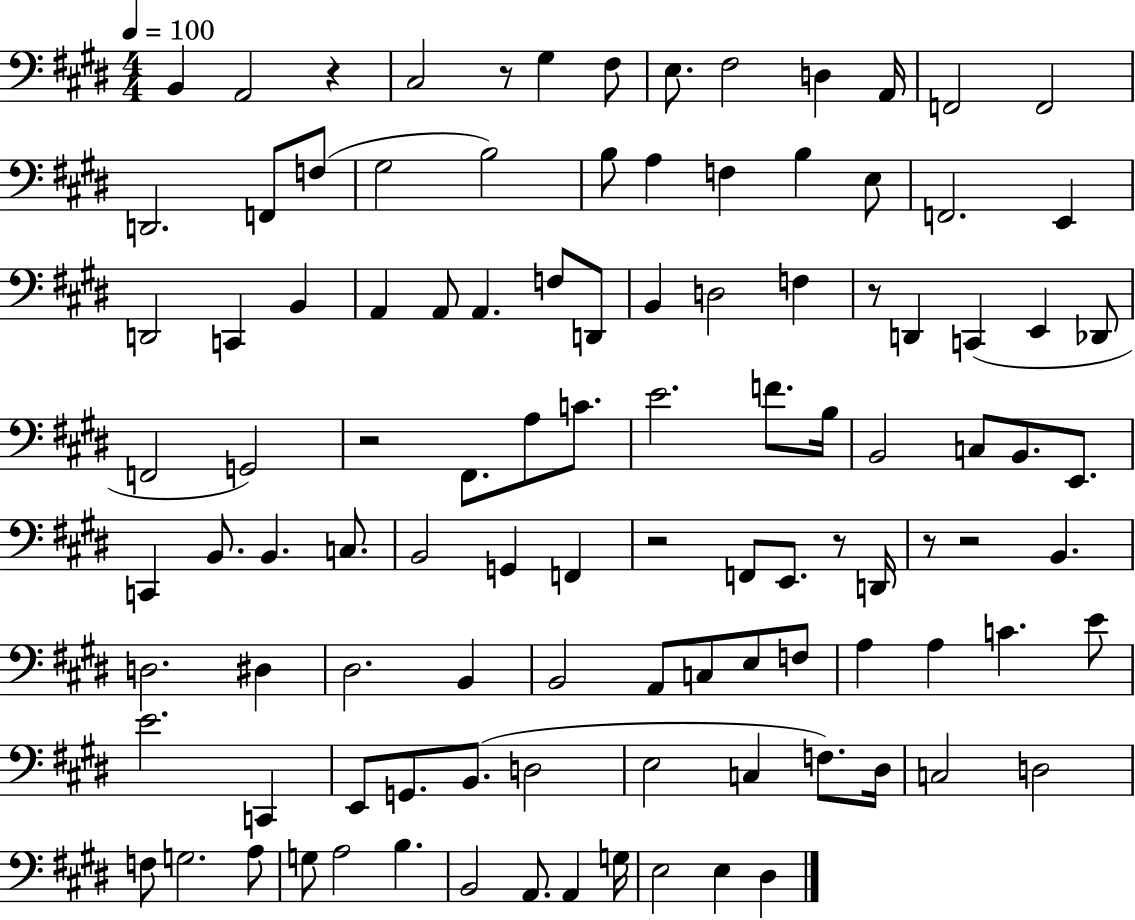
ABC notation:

X:1
T:
M:4/4
L:1/8
Q:1/4=100
K:E clef=bass
B,,2 A,,4 z2 | C,4 z G,2 F, | E,3/2 F,4 =D,2 A,,/2 | =F,,4 =F,,4 |
=D,,6 =F,, (=F, | G,4 B,4) | B, A,2 =F,2 B,2 E, | =F,,6 E,,2 |
=D,,4 =C,,2 B,,2 | A,,2 A,, A,,3 =F, =D,, | B,,2 =D,4 =F,2 | z =D,,2 (=C,,2 E,,2 _D,, |
=F,,4 =G,,4) | z4 F,,3/2 A, =C3/2 | E6 =F3/2 B,/2 | B,,4 =C, B,,3/2 E,,3/2 |
=C,,2 B,,3/2 B,,3 =C,3/2 | B,,4 =G,,2 =F,,2 | z4 =F,, E,,3/2 z =D,,/2 | z z4 B,,3 |
=D,6 ^D,2 | D,6 B,,2 | B,,4 A,, =C, E, =F, | A,2 A,2 =C3 E |
E6 =C,,2 | E,, =G,,3/2 (B,,3/2 =D,4 | E,4 =C,2 =F,3/2) D,/2 | =C,4 =D,4 |
=F, =G,6 A, | =G, A,4 B,3 | B,,4 A,,3/2 A,,2 =G,/2 | E,4 E,2 D,2 |]